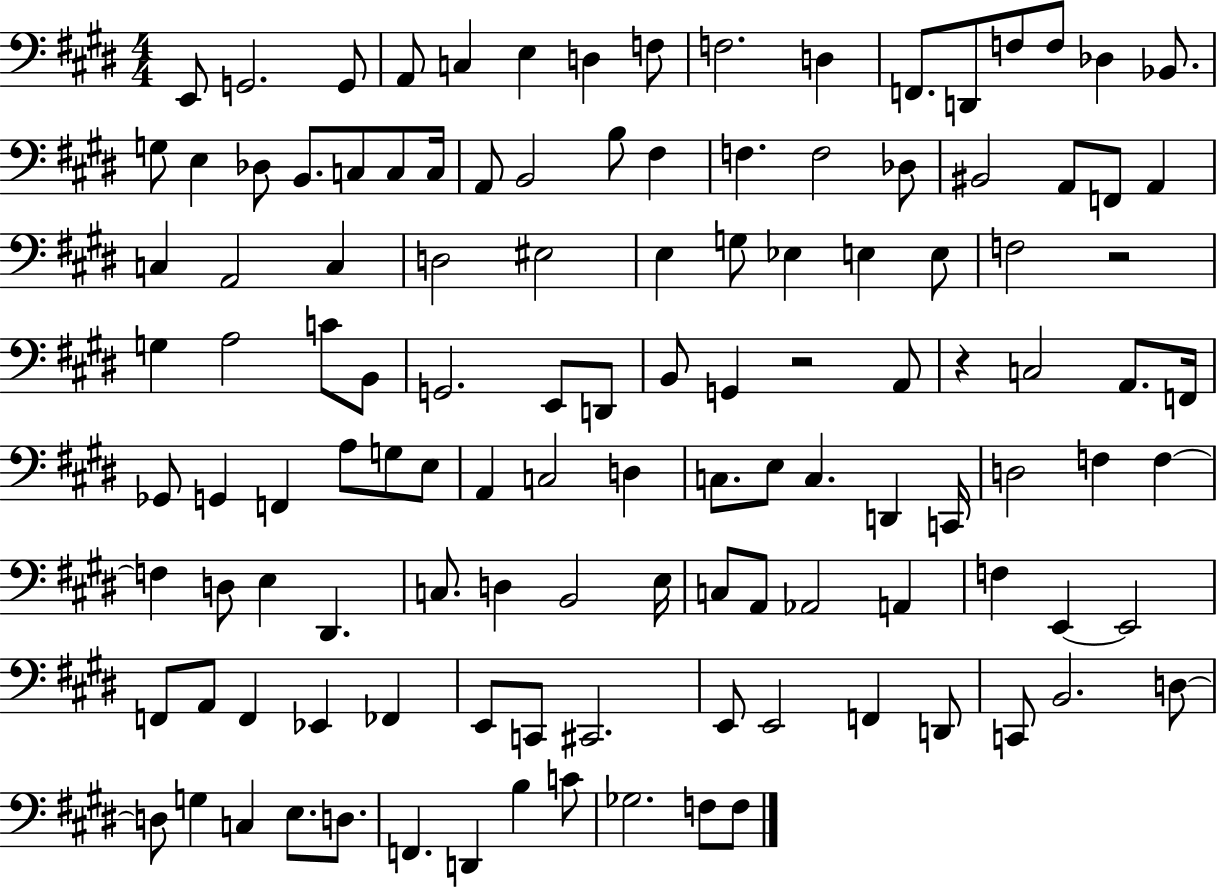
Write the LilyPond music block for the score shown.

{
  \clef bass
  \numericTimeSignature
  \time 4/4
  \key e \major
  e,8 g,2. g,8 | a,8 c4 e4 d4 f8 | f2. d4 | f,8. d,8 f8 f8 des4 bes,8. | \break g8 e4 des8 b,8. c8 c8 c16 | a,8 b,2 b8 fis4 | f4. f2 des8 | bis,2 a,8 f,8 a,4 | \break c4 a,2 c4 | d2 eis2 | e4 g8 ees4 e4 e8 | f2 r2 | \break g4 a2 c'8 b,8 | g,2. e,8 d,8 | b,8 g,4 r2 a,8 | r4 c2 a,8. f,16 | \break ges,8 g,4 f,4 a8 g8 e8 | a,4 c2 d4 | c8. e8 c4. d,4 c,16 | d2 f4 f4~ | \break f4 d8 e4 dis,4. | c8. d4 b,2 e16 | c8 a,8 aes,2 a,4 | f4 e,4~ e,2 | \break f,8 a,8 f,4 ees,4 fes,4 | e,8 c,8 cis,2. | e,8 e,2 f,4 d,8 | c,8 b,2. d8~ | \break d8 g4 c4 e8. d8. | f,4. d,4 b4 c'8 | ges2. f8 f8 | \bar "|."
}